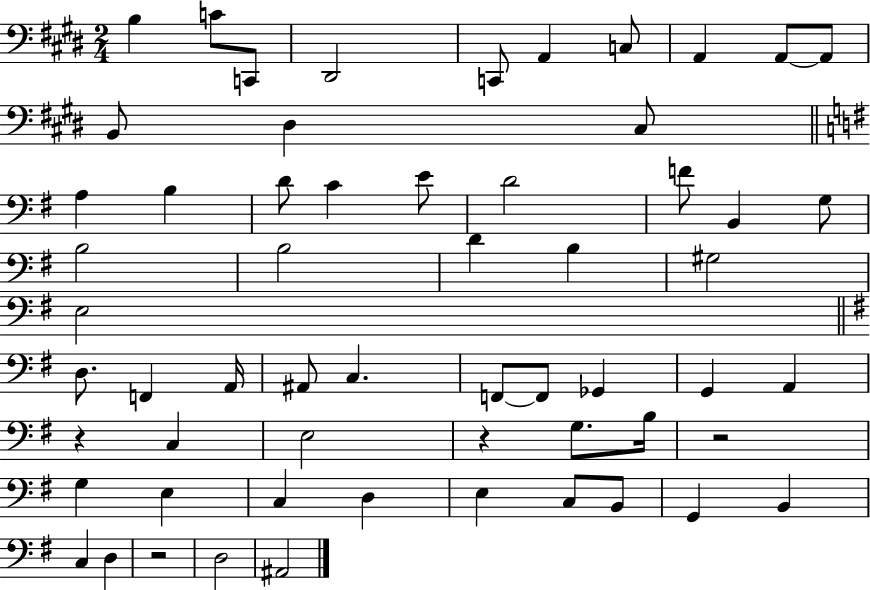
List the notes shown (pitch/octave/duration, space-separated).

B3/q C4/e C2/e D#2/h C2/e A2/q C3/e A2/q A2/e A2/e B2/e D#3/q C#3/e A3/q B3/q D4/e C4/q E4/e D4/h F4/e B2/q G3/e B3/h B3/h D4/q B3/q G#3/h E3/h D3/e. F2/q A2/s A#2/e C3/q. F2/e F2/e Gb2/q G2/q A2/q R/q C3/q E3/h R/q G3/e. B3/s R/h G3/q E3/q C3/q D3/q E3/q C3/e B2/e G2/q B2/q C3/q D3/q R/h D3/h A#2/h